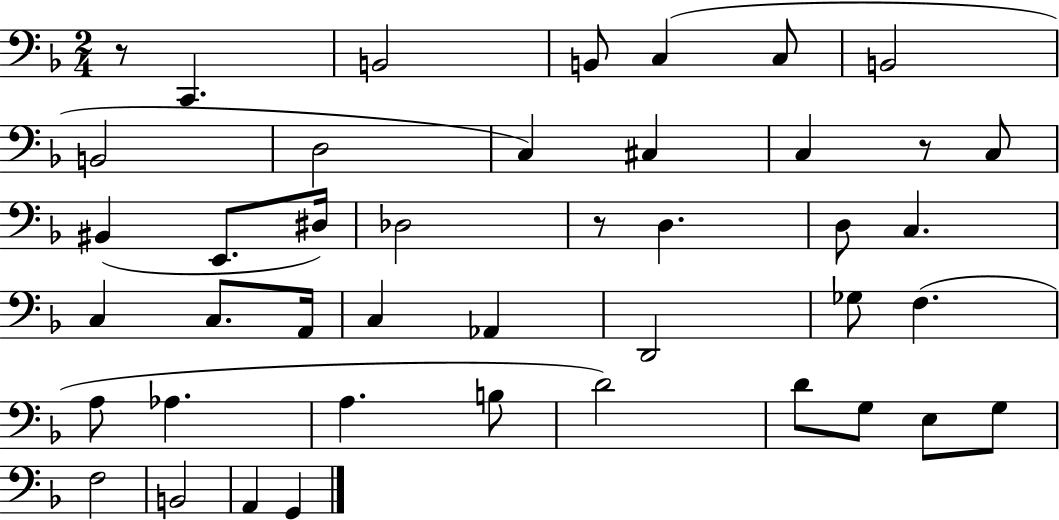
R/e C2/q. B2/h B2/e C3/q C3/e B2/h B2/h D3/h C3/q C#3/q C3/q R/e C3/e B#2/q E2/e. D#3/s Db3/h R/e D3/q. D3/e C3/q. C3/q C3/e. A2/s C3/q Ab2/q D2/h Gb3/e F3/q. A3/e Ab3/q. A3/q. B3/e D4/h D4/e G3/e E3/e G3/e F3/h B2/h A2/q G2/q